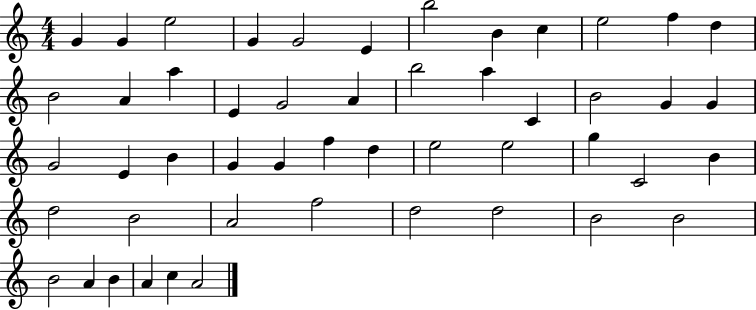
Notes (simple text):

G4/q G4/q E5/h G4/q G4/h E4/q B5/h B4/q C5/q E5/h F5/q D5/q B4/h A4/q A5/q E4/q G4/h A4/q B5/h A5/q C4/q B4/h G4/q G4/q G4/h E4/q B4/q G4/q G4/q F5/q D5/q E5/h E5/h G5/q C4/h B4/q D5/h B4/h A4/h F5/h D5/h D5/h B4/h B4/h B4/h A4/q B4/q A4/q C5/q A4/h